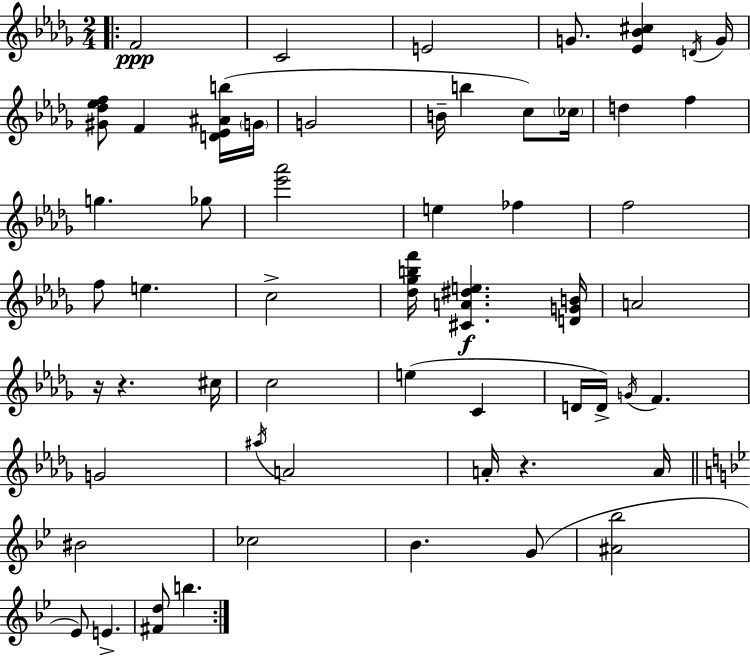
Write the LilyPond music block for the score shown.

{
  \clef treble
  \numericTimeSignature
  \time 2/4
  \key bes \minor
  \repeat volta 2 { \bar ".|:" f'2\ppp | c'2 | e'2 | g'8. <ees' bes' cis''>4 \acciaccatura { d'16 } g'16 | \break <gis' des'' ees'' f''>8 f'4 <d' ees' ais' b''>16( \parenthesize g'16 | g'2 | b'16-- b''4 c''8) \parenthesize ces''16 | d''4 f''4 | \break g''4. ges''8 | <ees''' aes'''>2 | e''4 fes''4 | f''2 | \break f''8 e''4. | c''2-> | <des'' ges'' b'' f'''>16 <cis' a' dis'' e''>4.\f <d' g' b'>16 | a'2 | \break r16 r4. cis''16 | c''2 | e''4( c'4 | d'16 d'16->) \acciaccatura { g'16 } f'4. | \break g'2 | \acciaccatura { ais''16 } a'2 | a'16-. r4. a'16 | \bar "||" \break \key bes \major bis'2 | ces''2 | bes'4. g'8( | <ais' bes''>2 | \break ees'8) e'4.-> | <fis' d''>8 b''4. | }
}